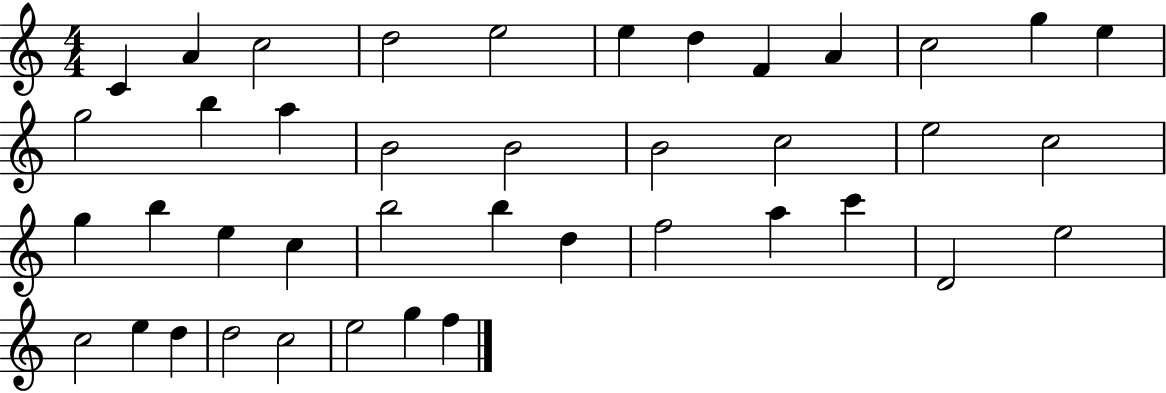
X:1
T:
M:4/4
L:1/8
K:C
C2 A2 c4 | d4 e4 | e2 d2 F2 A2 | c4 g2 e2 |
g4 b2 a2 | B4 B4 | B4 c4 | e4 c4 |
g2 b2 e2 c2 | b4 b2 d2 | f4 a2 c'2 | D4 e4 |
c4 e2 d2 | d4 c4 | e4 g2 f2 |]